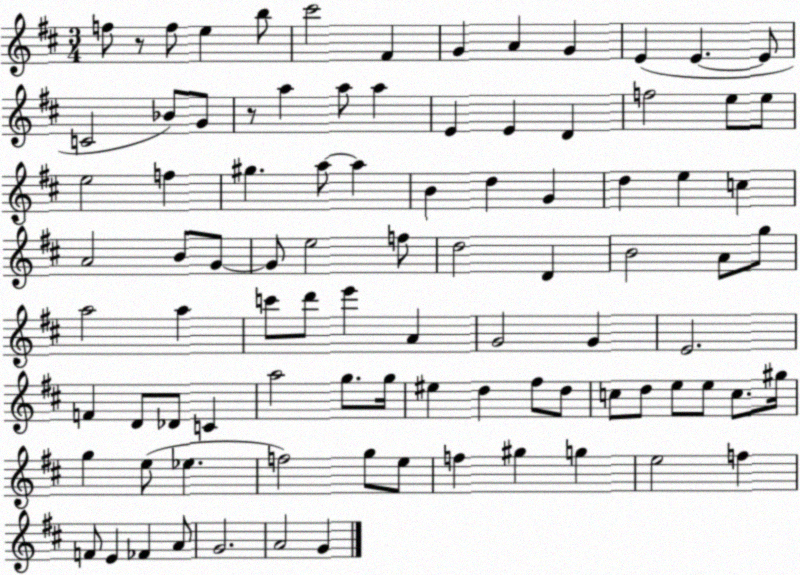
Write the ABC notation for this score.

X:1
T:
M:3/4
L:1/8
K:D
=f z =f e2 b | c'4 F2 | G2 A2 G2 | (E2 E3- E |
=C4 _B) G | z a2 a a2 | E2 E2 D2 | =f4 e e |
e4 =f2 | ^g3 a- a2 | B2 d2 G2 | d2 e2 =c2 |
A4 B G- | G e4 =f | d4 D2 | B4 A g |
a4 a2 | =c' d' e'2 A2 | G4 G2 | E6 |
=F2 D _D =C2 | a4 g3/2 g/2 | ^e2 d2 f d | =c d e e =c3/2 ^g/2 |
g2 (e _e3 | =f4) g e | =f2 ^g2 =g2 | e4 =f2 |
=F E2 _F2 A | G6 | A4 G2 |]